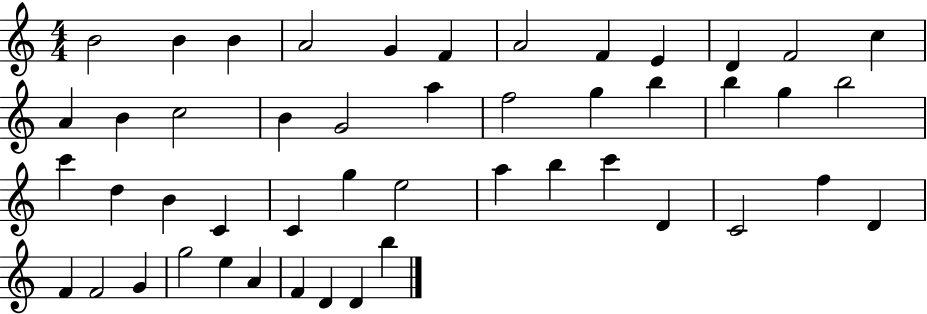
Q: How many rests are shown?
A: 0